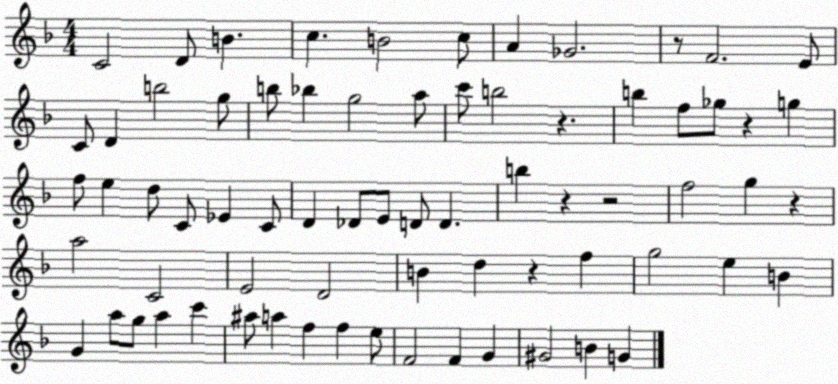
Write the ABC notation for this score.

X:1
T:
M:4/4
L:1/8
K:F
C4 D =B3 | c3 =B4 c | A2 _G6 | z F6 E |
C D2 =b4 g | =b _b2 g4 a | c' =b4 z3 | =b2 f _g z2 =g2 |
f e2 d C _E2 C | D2 _D E =D =D3 | =b2 z2 z4 | f4 g2 z2 |
a4 C4 | E4 D4 | =B2 d2 z2 f2 | g4 e2 =B2 |
G2 a g a2 c'2 | ^a =a2 f2 f2 e | F4 F2 G2 | ^G4 =B2 =G2 |]